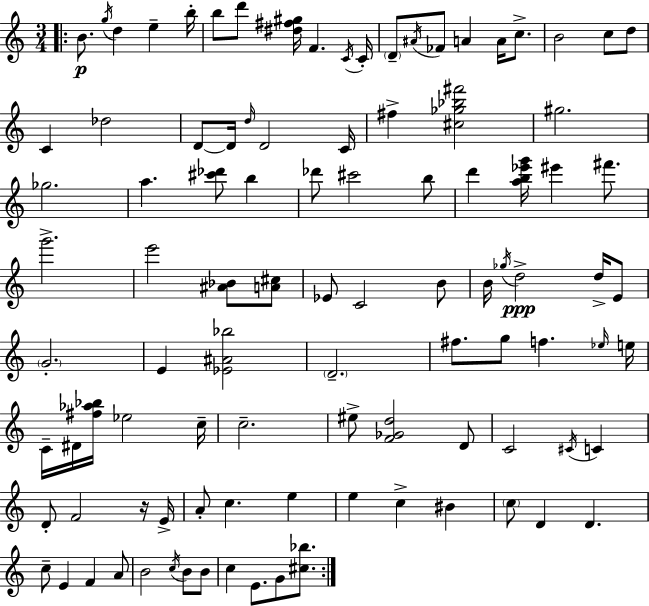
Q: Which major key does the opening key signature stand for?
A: C major